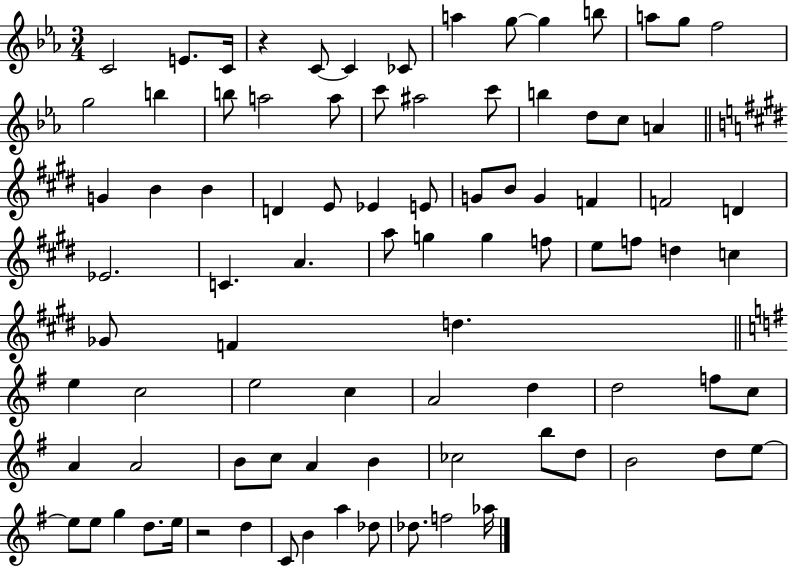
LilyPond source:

{
  \clef treble
  \numericTimeSignature
  \time 3/4
  \key ees \major
  c'2 e'8. c'16 | r4 c'8~ c'4 ces'8 | a''4 g''8~ g''4 b''8 | a''8 g''8 f''2 | \break g''2 b''4 | b''8 a''2 a''8 | c'''8 ais''2 c'''8 | b''4 d''8 c''8 a'4 | \break \bar "||" \break \key e \major g'4 b'4 b'4 | d'4 e'8 ees'4 e'8 | g'8 b'8 g'4 f'4 | f'2 d'4 | \break ees'2. | c'4. a'4. | a''8 g''4 g''4 f''8 | e''8 f''8 d''4 c''4 | \break ges'8 f'4 d''4. | \bar "||" \break \key g \major e''4 c''2 | e''2 c''4 | a'2 d''4 | d''2 f''8 c''8 | \break a'4 a'2 | b'8 c''8 a'4 b'4 | ces''2 b''8 d''8 | b'2 d''8 e''8~ | \break e''8 e''8 g''4 d''8. e''16 | r2 d''4 | c'8 b'4 a''4 des''8 | des''8. f''2 aes''16 | \break \bar "|."
}